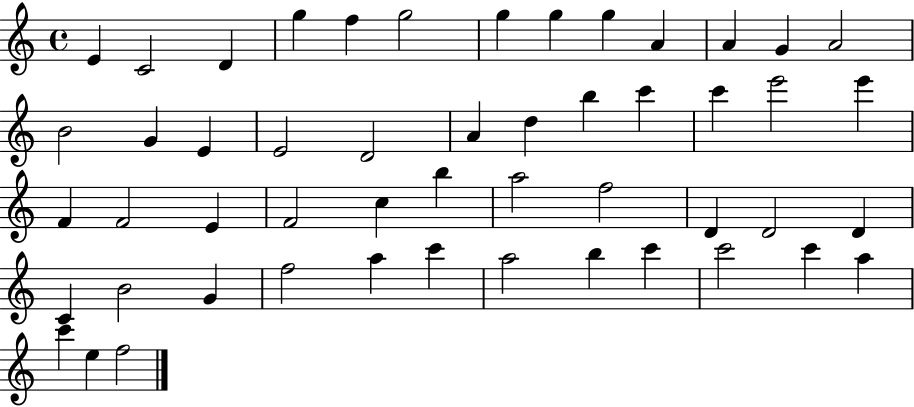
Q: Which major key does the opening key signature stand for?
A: C major